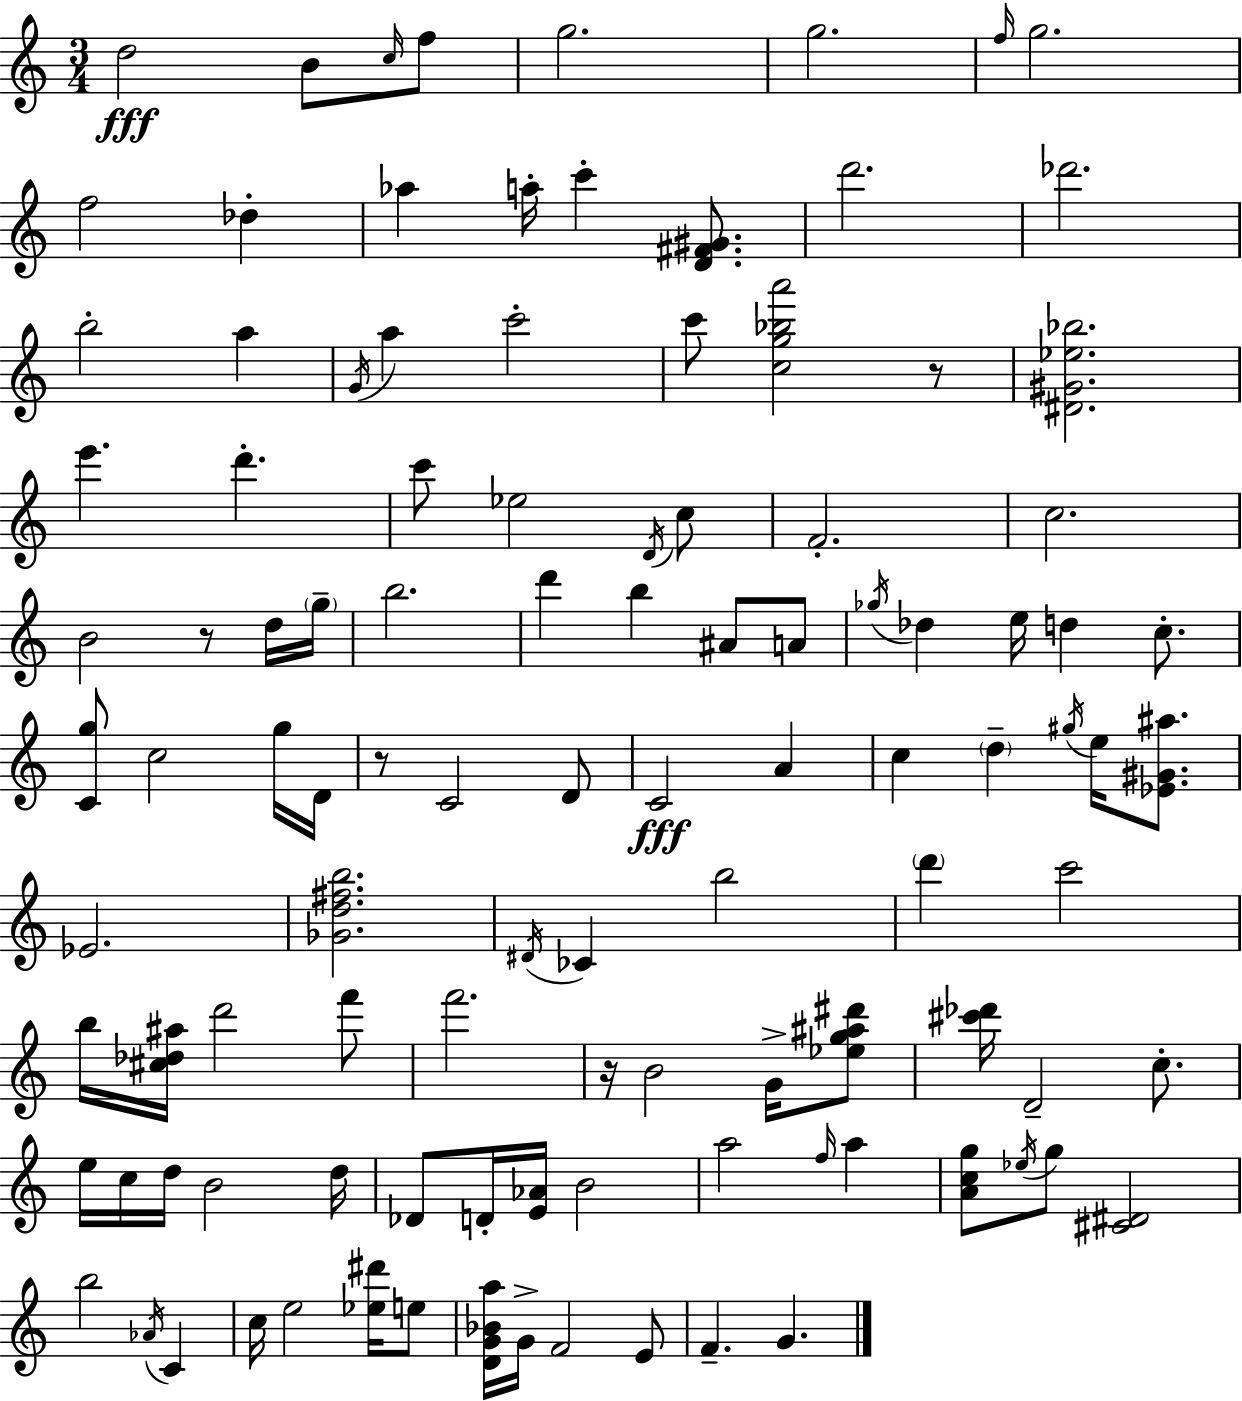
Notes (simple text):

D5/h B4/e {C5/s} F5/e G5/h. G5/h. {F5/s} G5/h. F5/h Db5/q Ab5/q A5/s C6/q [D4,F#4,G#4]/e. D6/h. Db6/h. B5/h A5/q {G4/s} A5/q C6/h C6/e [C5,G5,Bb5,A6]/h R/e [D#4,G#4,Eb5,Bb5]/h. E6/q. D6/q. C6/e Eb5/h {D4/s} C5/e F4/h. C5/h. B4/h R/e D5/s G5/s B5/h. D6/q B5/q A#4/e A4/e {Gb5/s} Db5/q E5/s D5/q C5/e. [C4,G5]/e C5/h G5/s D4/s R/e C4/h D4/e C4/h A4/q C5/q D5/q {G#5/s} E5/s [Eb4,G#4,A#5]/e. Eb4/h. [Gb4,D5,F#5,B5]/h. {D#4/s} Cb4/q B5/h D6/q C6/h B5/s [C#5,Db5,A#5]/s D6/h F6/e F6/h. R/s B4/h G4/s [Eb5,G5,A#5,D#6]/e [C#6,Db6]/s D4/h C5/e. E5/s C5/s D5/s B4/h D5/s Db4/e D4/s [E4,Ab4]/s B4/h A5/h {F5/s} A5/q [A4,C5,G5]/e {Eb5/s} G5/e [C#4,D#4]/h B5/h {Ab4/s} C4/q C5/s E5/h [Eb5,D#6]/s E5/e [D4,G4,Bb4,A5]/s G4/s F4/h E4/e F4/q. G4/q.